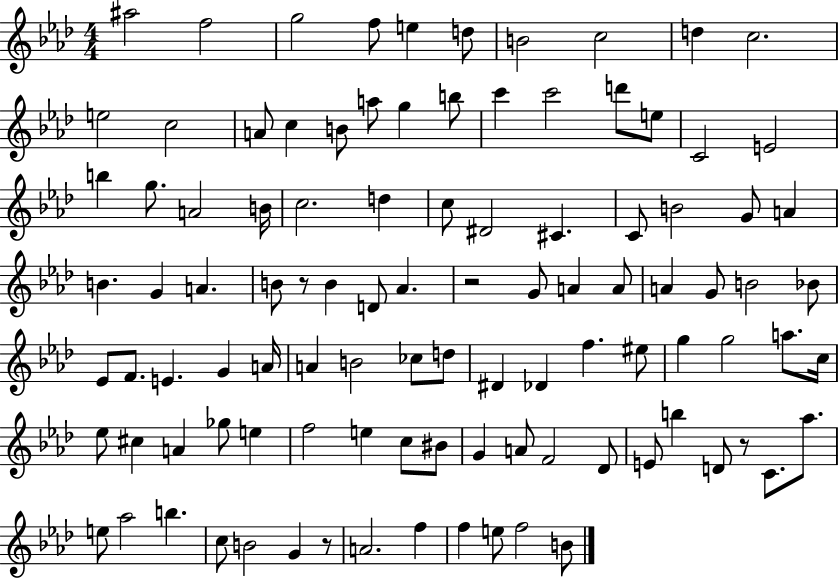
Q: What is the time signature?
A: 4/4